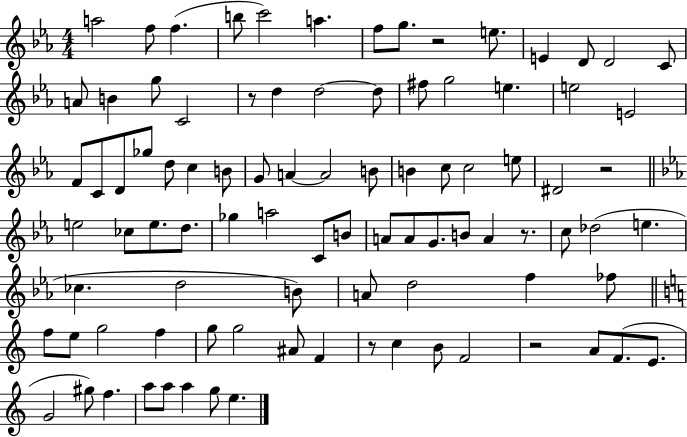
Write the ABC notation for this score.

X:1
T:
M:4/4
L:1/8
K:Eb
=a4 f (f3 | =b c'4) =a3 | f g3/2 z4 =e3/2 | =E2 D D4 C |
=A =B2 g C4 | z d2 d4- d | ^f g4 =e3 | =e4 =E4 |
F C D _g d c2 =B | G =A2- =A4 =B | =B2 c c4 =e | ^D4 z4 ||
K:Eb
=e4 _c =e3/2 d3/2 | _g2 =a4 C =B | =A =A G3/2 =B =A2 z3/2 | c (_d4 =e3 |
_c3 d4 =B) | =A d4 f2 _f ||
K:Am
f e g4 f2 | g g4 ^A F2 | z c2 B F4 | z4 A (F3/2 E3/2 |
G4 ^g) f3 | a a a2 g e3 |]